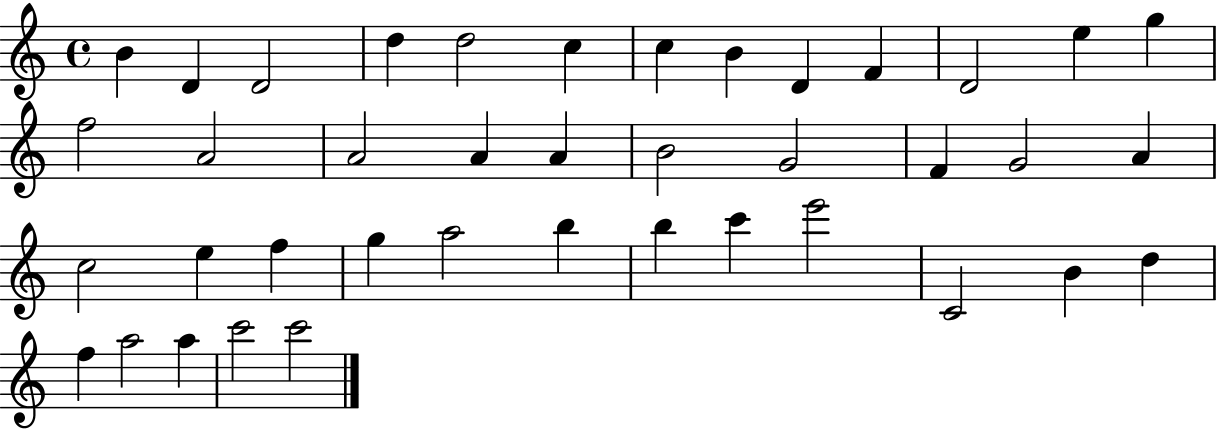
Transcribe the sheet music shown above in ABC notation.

X:1
T:
M:C
L:1/8
K:C
B2 D2 D4 | d2 d4 c2 | c2 B2 D2 F2 | D4 e2 g2 |
f4 A4 | A4 A2 A2 | B4 G4 | F2 G4 A2 |
c4 e2 f2 | g2 a4 b2 | b2 c'2 e'4 | C4 B2 d2 |
f2 a4 a2 | c'4 c'4 |]